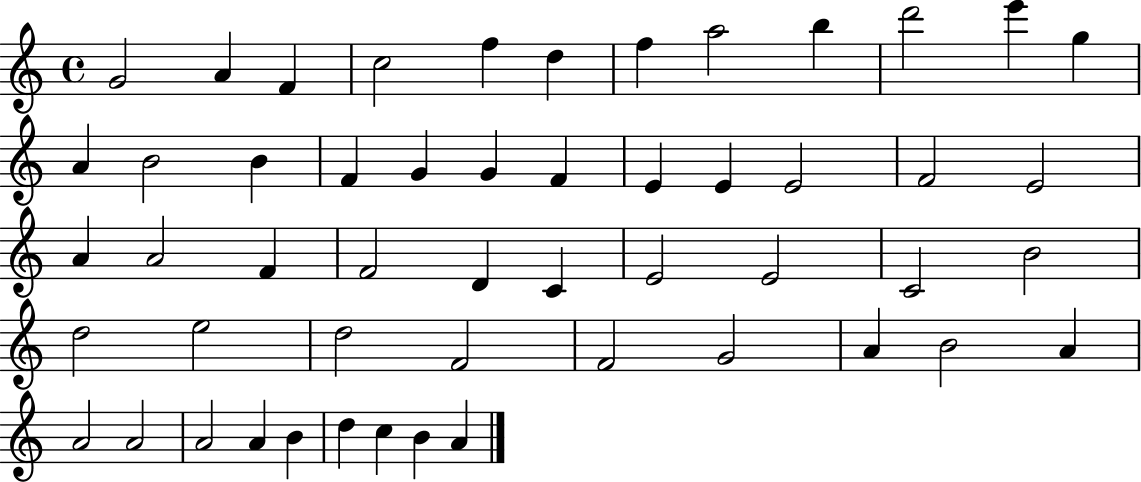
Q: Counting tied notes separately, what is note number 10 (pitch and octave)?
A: D6